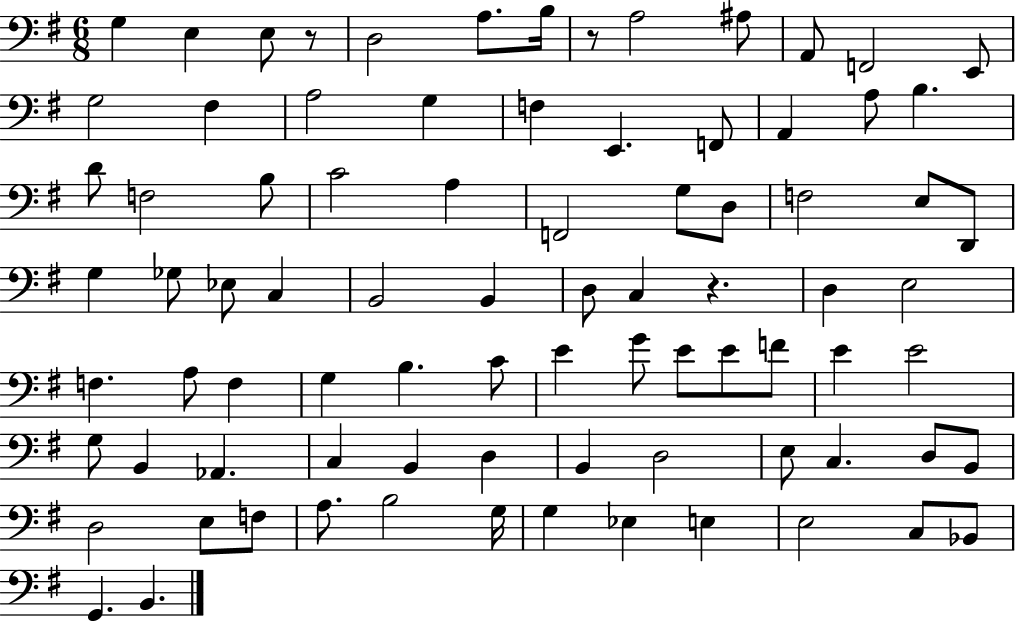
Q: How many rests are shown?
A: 3